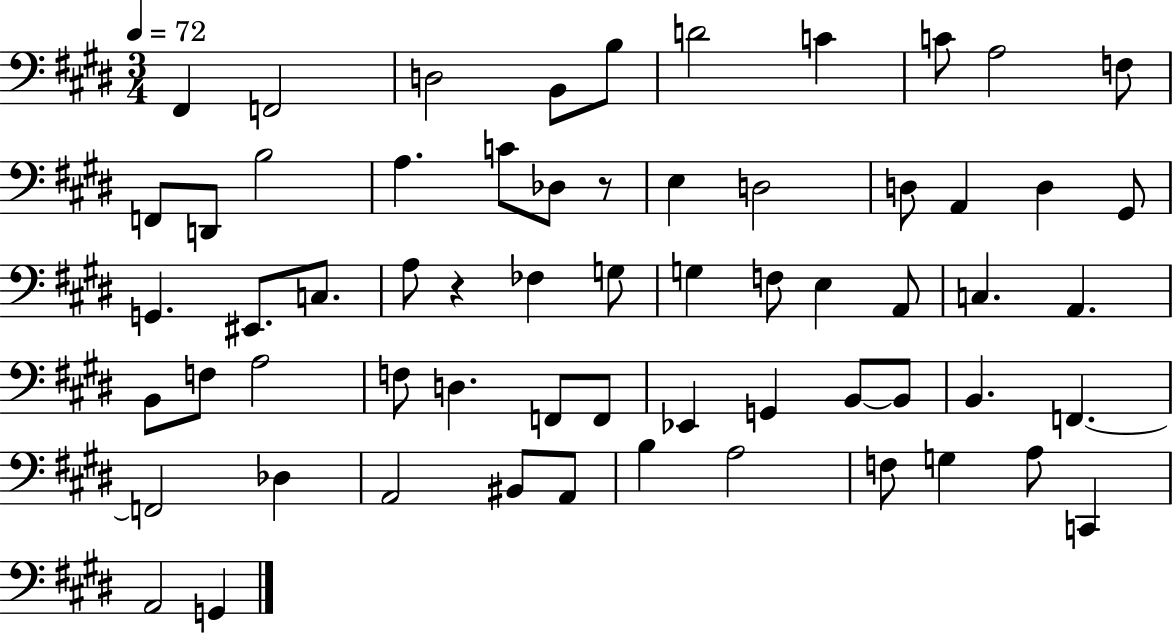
F#2/q F2/h D3/h B2/e B3/e D4/h C4/q C4/e A3/h F3/e F2/e D2/e B3/h A3/q. C4/e Db3/e R/e E3/q D3/h D3/e A2/q D3/q G#2/e G2/q. E#2/e. C3/e. A3/e R/q Fb3/q G3/e G3/q F3/e E3/q A2/e C3/q. A2/q. B2/e F3/e A3/h F3/e D3/q. F2/e F2/e Eb2/q G2/q B2/e B2/e B2/q. F2/q. F2/h Db3/q A2/h B#2/e A2/e B3/q A3/h F3/e G3/q A3/e C2/q A2/h G2/q